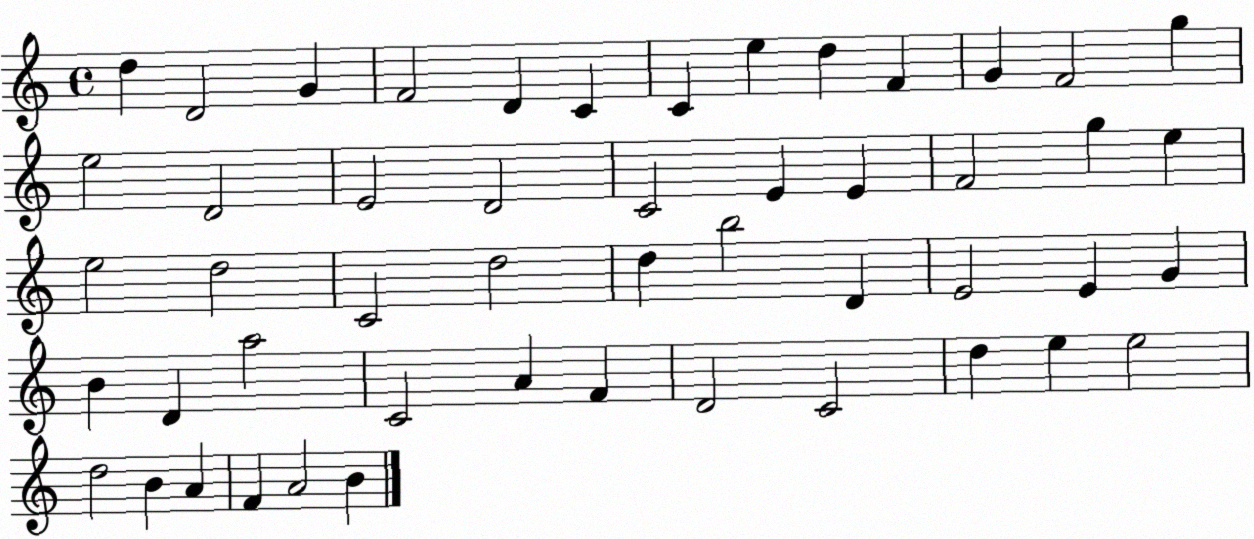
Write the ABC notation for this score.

X:1
T:
M:C
L:1/8
K:C
d2 D4 G2 | F4 D2 C2 | C2 e2 d2 F2 | G2 F4 g2 |
e4 D4 | E4 D4 | C4 E2 E2 | F4 g2 e2 |
e4 d4 | C4 d4 | d2 b4 D2 | E4 E2 G2 |
B2 D2 a4 | C4 A2 F2 | D4 C4 | d2 e2 e4 |
d4 B2 A2 | F2 A4 B2 |]